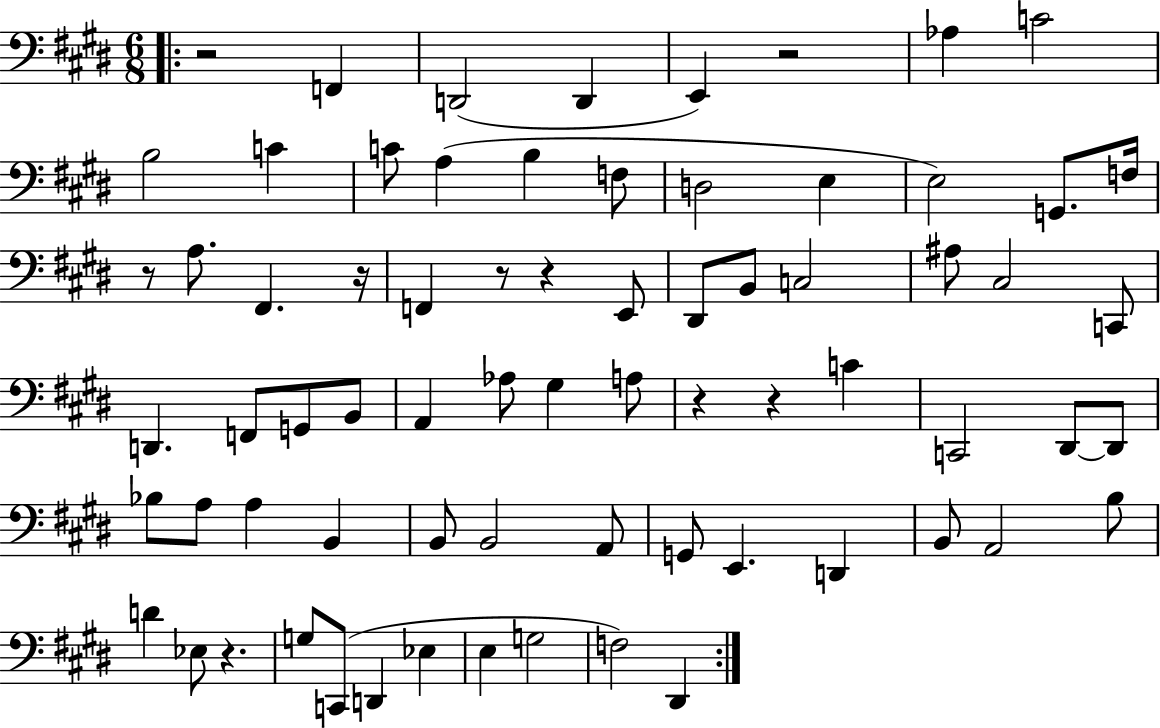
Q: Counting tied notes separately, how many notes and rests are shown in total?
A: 71